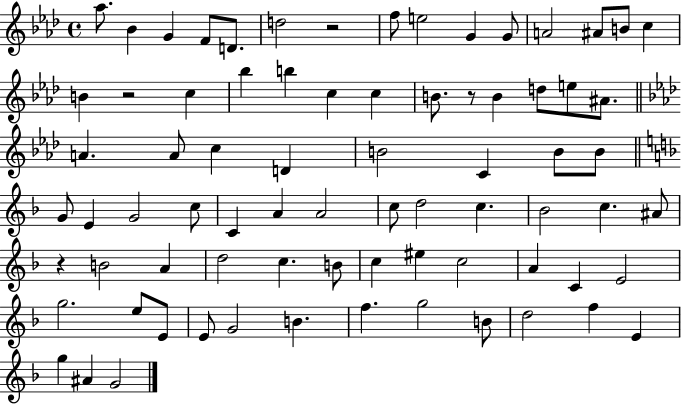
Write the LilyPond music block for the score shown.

{
  \clef treble
  \time 4/4
  \defaultTimeSignature
  \key aes \major
  aes''8. bes'4 g'4 f'8 d'8. | d''2 r2 | f''8 e''2 g'4 g'8 | a'2 ais'8 b'8 c''4 | \break b'4 r2 c''4 | bes''4 b''4 c''4 c''4 | b'8. r8 b'4 d''8 e''8 ais'8. | \bar "||" \break \key aes \major a'4. a'8 c''4 d'4 | b'2 c'4 b'8 b'8 | \bar "||" \break \key d \minor g'8 e'4 g'2 c''8 | c'4 a'4 a'2 | c''8 d''2 c''4. | bes'2 c''4. ais'8 | \break r4 b'2 a'4 | d''2 c''4. b'8 | c''4 eis''4 c''2 | a'4 c'4 e'2 | \break g''2. e''8 e'8 | e'8 g'2 b'4. | f''4. g''2 b'8 | d''2 f''4 e'4 | \break g''4 ais'4 g'2 | \bar "|."
}